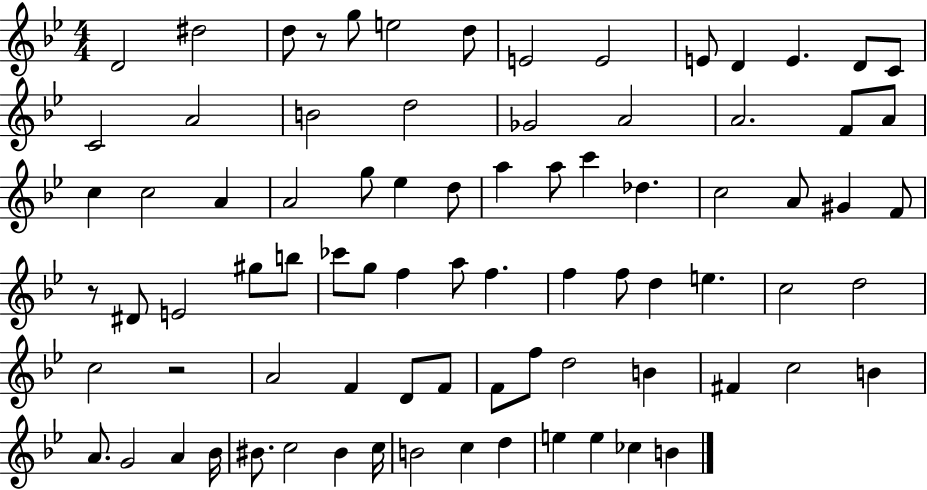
X:1
T:
M:4/4
L:1/8
K:Bb
D4 ^d4 | d z g =e4 d | =E4 =E4 | =E D2 =E3 D C |
C4 A4 | =B4 d4 | _G4 A4 | A6 F A |
c2 c4 A2 | A4 g e2 d | a2 a c'2 _d3 | c4 A ^G2 F |
z ^D =E4 ^g =b | _c' g f2 a f3 | f2 f d2 =e3 | c4 d4 |
c4 z4 | A4 F2 D F | F f d4 =B2 | ^F2 c4 =B2 |
A3/2 G4 A2 B/2 | ^B3/2 c4 ^B2 c/2 | =B4 c2 d2 | =e2 =e2 _c2 =B2 |]